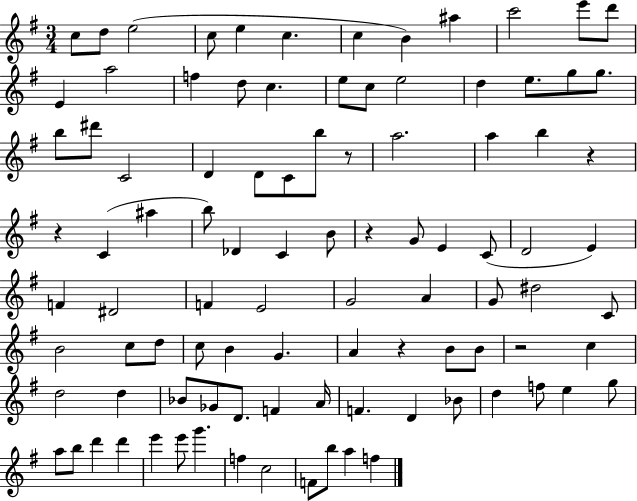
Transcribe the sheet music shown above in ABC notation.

X:1
T:
M:3/4
L:1/8
K:G
c d (e4 | c e2 c3 | c2 B2) ^a2 | c'4 e' d' |
E2 a4 | =f2 d c3 | e c e4 | d2 e3/2 g g3/2 |
b ^d' C4 | D2 D C b z | a6 | a2 b2 z2 |
z2 (C2 ^a2 | b) _D2 C2 B | z2 G E2 (C | D4 E2) |
=F2 ^D4 | =F2 E4 | G4 A2 | G ^d4 C |
B4 c d | c B2 G3 | A2 z2 B B | z4 c2 |
d4 d2 | _B _G D3/2 =F2 A/2 | =F3 D2 _B | d2 =f e2 g |
a b d'2 d'2 | e'2 e' g'3 | =f2 c4 | =F b a2 =f2 |]